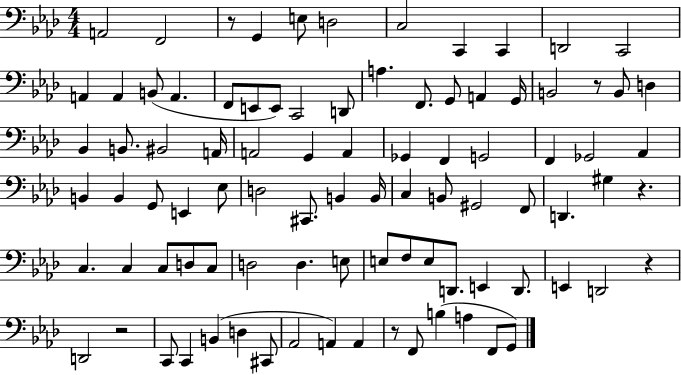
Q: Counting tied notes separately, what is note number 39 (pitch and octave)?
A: Gb2